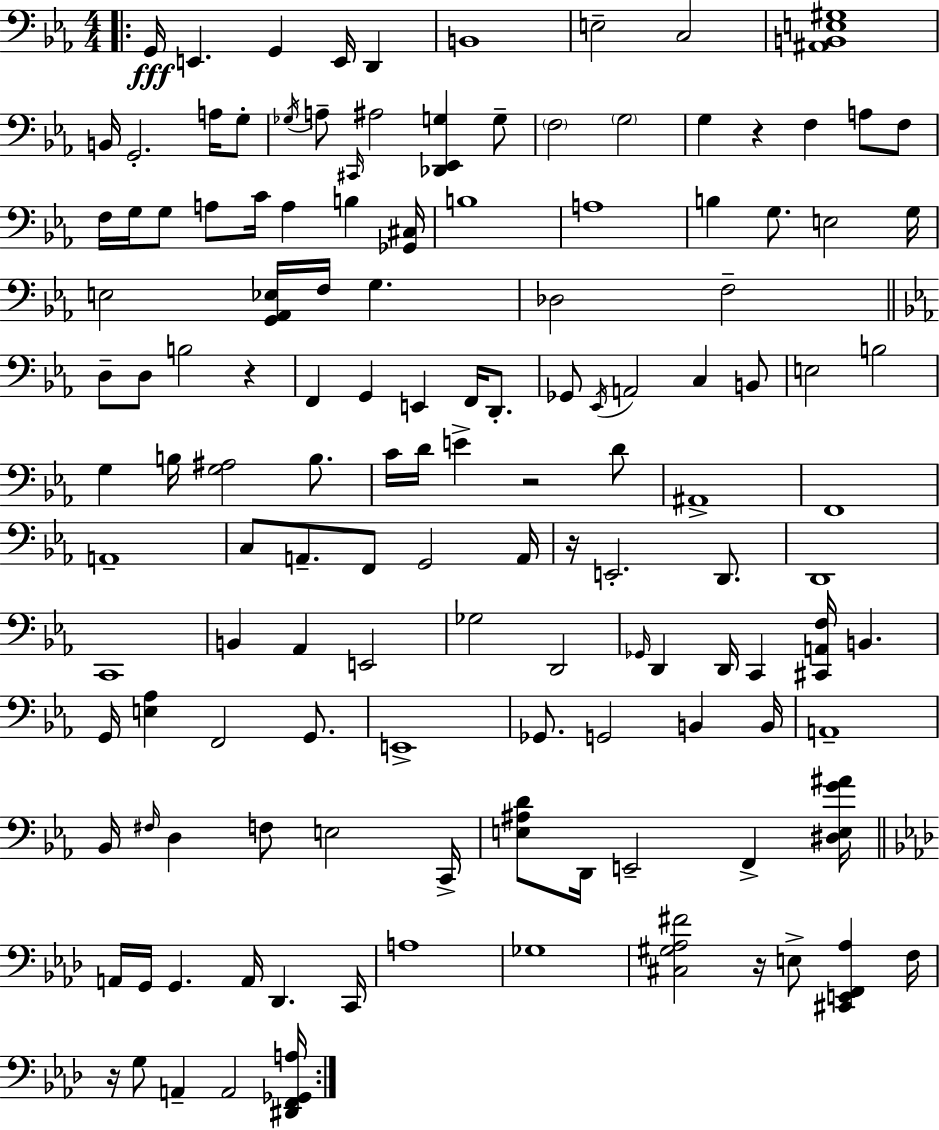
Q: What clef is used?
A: bass